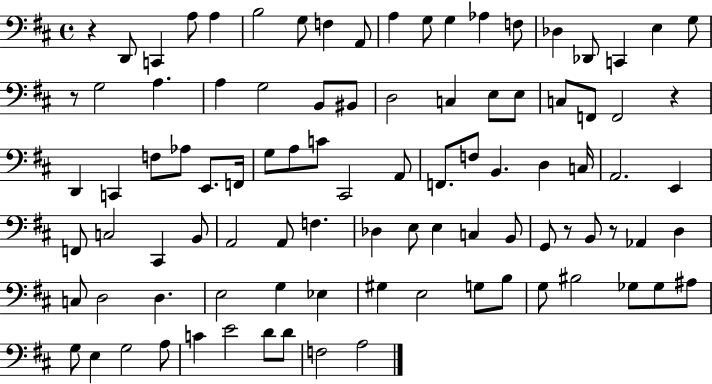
X:1
T:
M:C
L:1/8
K:D clef=bass
z2 D,, =C,,2 A, A,2 | B,4 G, =F,2 A,, | A,2 G, G,2 _A,2 =F, | _D,2 _D,, =C,,2 E,2 G, |
z G,4 A,3 | A,2 G,4 B,, ^B,, | D,4 =C,2 E, E, | =C, =F,, =F,,4 z2 |
D,,2 =C,,2 =F, _A, E,,3/2 =F,,/2 | G, A, =C ^C,,4 A,, | =F,,3/2 =F, B,,3 D,2 =C,/2 | A,,6 E,,2 |
=F,, =C,4 ^C,,2 B,, | A,,4 A,, =F,3 | _D,2 E, E,2 =C,2 B,, | G,, z B,, z _A,,2 D,2 |
=C, D,4 D,3 | E,4 G,2 _E,2 | ^G,2 E,4 =G, B, | G, ^B,4 _G, _G, ^A, |
G, E,2 G,4 A, | =C2 E4 D D | =F,4 A,4 |]